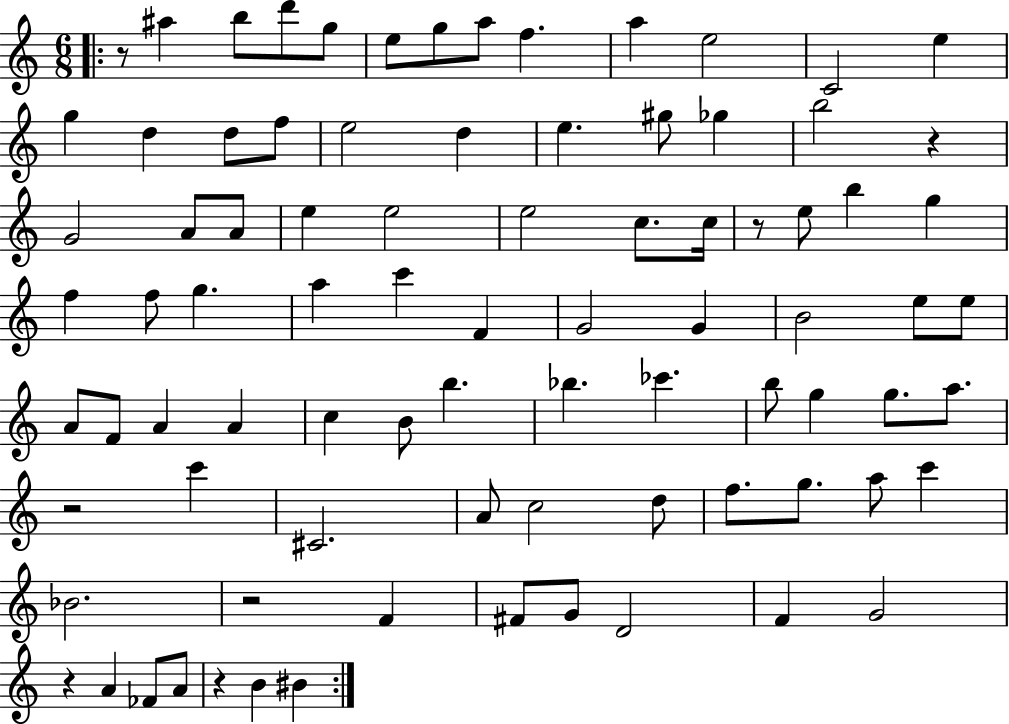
X:1
T:
M:6/8
L:1/8
K:C
|: z ^a2 b d' g | e g a f3 | a2 e4 | C4 e2 |
g2 d2 d f | e4 d2 | e3 ^g _g2 | b4 z2 |
G4 A A | e2 e4 | e4 c3/2 c/2 | z e b2 g2 |
f2 f g3 | a2 c'2 F2 | G4 G2 | B4 e e |
A F A2 A2 | c2 B b3 | _b3 _c'3 | b g2 g3/2 a3/2 |
z4 c'2 | ^C6 | A c4 d | f3/2 g3/2 a c'2 |
_B6 | z4 F2 | ^F G D4 | F2 G4 |
z2 A2 _F A | z2 B2 ^B2 :|